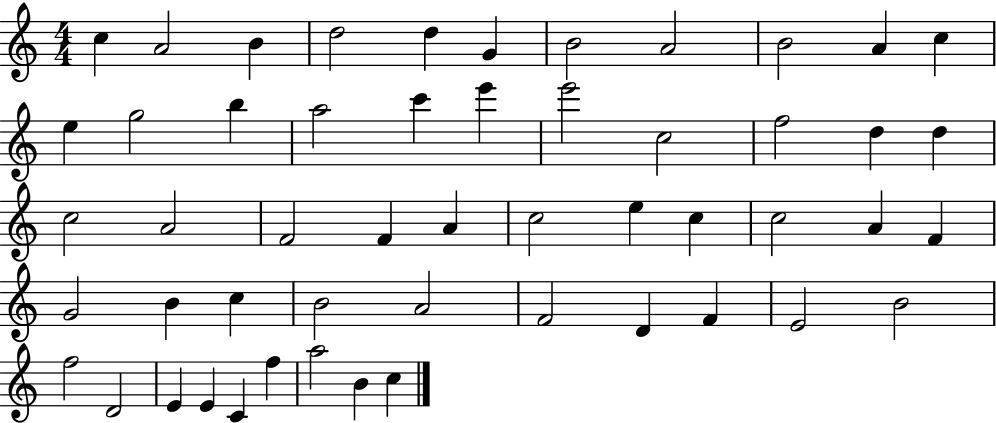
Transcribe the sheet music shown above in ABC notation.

X:1
T:
M:4/4
L:1/8
K:C
c2 A4 B2 | d4 d2 G2 | B4 A4 | B4 A2 c2 |
e2 g4 b2 | a4 c'2 e'2 | e'4 c4 | f4 d2 d2 |
c4 A4 | F4 F2 A2 | c4 e2 c2 | c4 A2 F2 |
G4 B2 c2 | B4 A4 | F4 D2 F2 | E4 B4 |
f4 D4 | E2 E2 C2 f2 | a4 B2 c2 |]